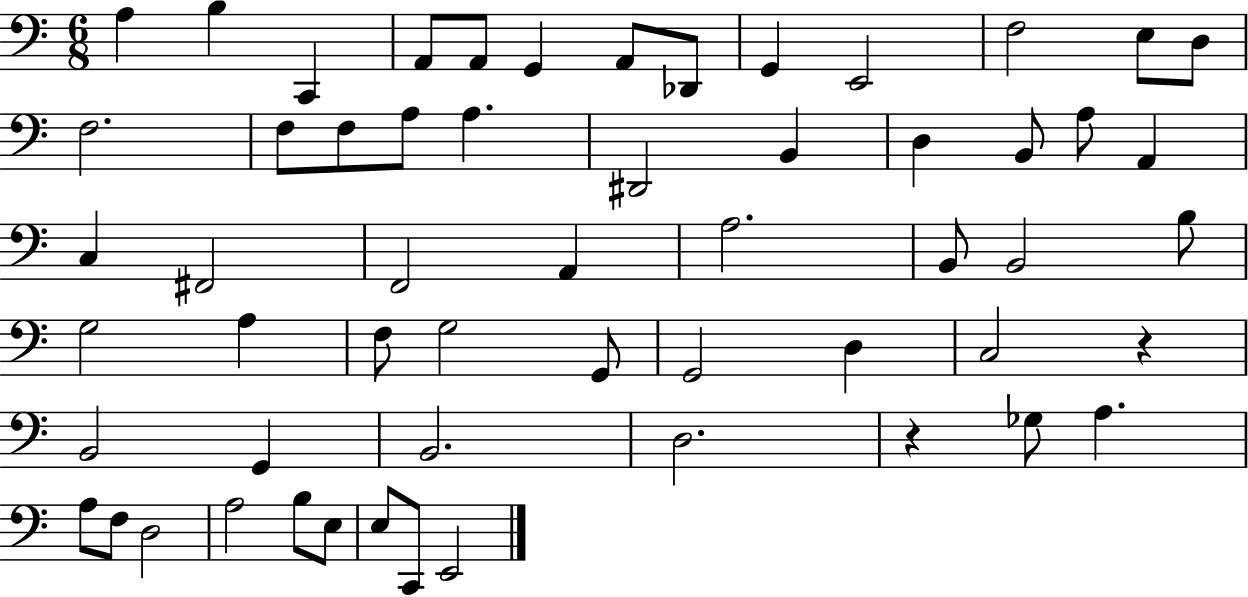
X:1
T:
M:6/8
L:1/8
K:C clef=bass
A,2 B,2 C,,2 | A,, A,, G,,2 A,, _D,, | G,,2 E,,4 | F,4 E, D, |
F,6 | F, F, A, A,3 | ^D,,4 B,,2 | D,2 B,, A, A,,2 |
C,2 ^F,,4 | F,,4 A,,2 | A,6 | B,, B,,4 B, |
G,4 A,2 | F, G,4 G,, | G,,4 D,2 | C,4 z2 |
B,,4 G,,2 | B,,6 | D,6 | z2 _G, A,3 |
A, F, D,4 | A,4 B, E, | E, C,, E,,4 |]